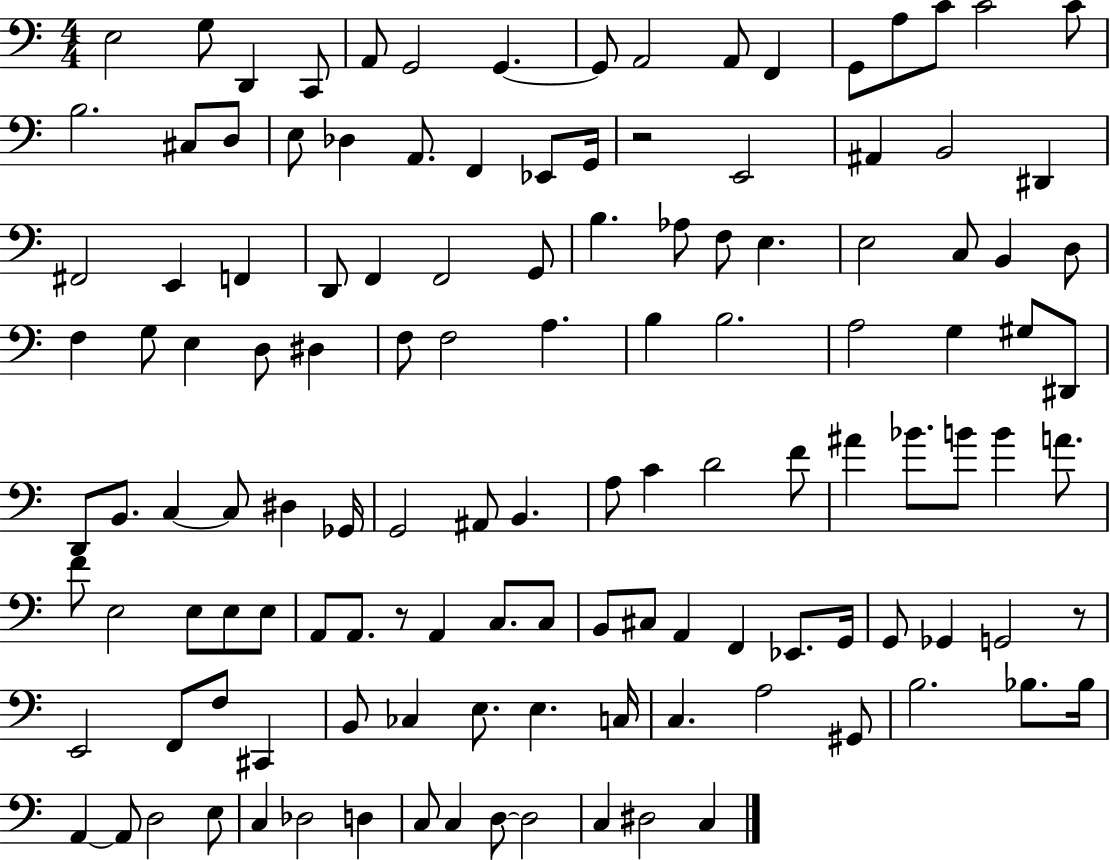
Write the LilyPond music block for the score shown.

{
  \clef bass
  \numericTimeSignature
  \time 4/4
  \key c \major
  e2 g8 d,4 c,8 | a,8 g,2 g,4.~ | g,8 a,2 a,8 f,4 | g,8 a8 c'8 c'2 c'8 | \break b2. cis8 d8 | e8 des4 a,8. f,4 ees,8 g,16 | r2 e,2 | ais,4 b,2 dis,4 | \break fis,2 e,4 f,4 | d,8 f,4 f,2 g,8 | b4. aes8 f8 e4. | e2 c8 b,4 d8 | \break f4 g8 e4 d8 dis4 | f8 f2 a4. | b4 b2. | a2 g4 gis8 dis,8 | \break d,8 b,8. c4~ c8 dis4 ges,16 | g,2 ais,8 b,4. | a8 c'4 d'2 f'8 | ais'4 bes'8. b'8 b'4 a'8. | \break f'8 e2 e8 e8 e8 | a,8 a,8. r8 a,4 c8. c8 | b,8 cis8 a,4 f,4 ees,8. g,16 | g,8 ges,4 g,2 r8 | \break e,2 f,8 f8 cis,4 | b,8 ces4 e8. e4. c16 | c4. a2 gis,8 | b2. bes8. bes16 | \break a,4~ a,8 d2 e8 | c4 des2 d4 | c8 c4 d8~ d2 | c4 dis2 c4 | \break \bar "|."
}